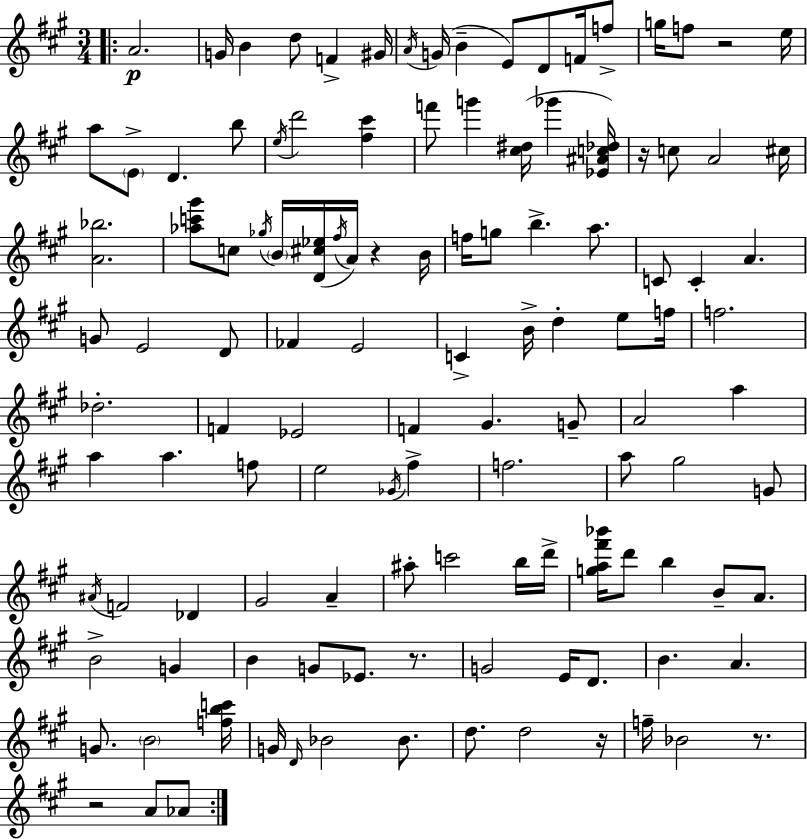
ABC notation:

X:1
T:
M:3/4
L:1/8
K:A
|: !p!A6 | =G/2 B2 d !accent!=F2 ^G/2 | {/A/2} (=G/2 !tenuto!B2 E) D =F/2 !accent!=f | =g/2 =f z4 e/2 |
a !accent!E D3 b | {/e/2} d'4 [fc']2 | =f' =g'2 ([c^d]/2 _g'2 [_E^A=c_d]/2) | z/2 =c A4 ^c/2 |
[A_b]6 | [_a=c'g'] =c {/_g/2} B/2 ([D^c_e]/2 {/f/2} =A/2) z2 B/2 | =f/2 =g !accent!b3 a3/2 | =C .=C2 A3 |
=G E4 D | _F2 E4 | !accent!=C2 !accent!B/2 .d2 e =f/2 | =f6 |
._d6 | =F2 _E4 | =F2 G3 !tenuto!=G | A4 a2 |
a2 a3 =f | e4 {/_G/2} !accent!f2 | =f6 | a g4 =G |
{/^A/2} =F4 _D2 | G4 !tenuto!A2 | .^a =c'4 b/2 !accent!d'/2 | [=gaf'_b']/2 d' =b2 !tenuto!=B A3/2 |
!accent!B4 =G2 | B2 =G _E3/2 z3/2 | =G4 E/2 D3/2 | B3 A3 |
=G3/2 B4 [=fb=c']/2 | =G/2 {D/2} _B4 _B3/2 | d3/2 d4 z/2 | !tenuto!=f/2 _B4 z3/2 |
z4 A _A :|